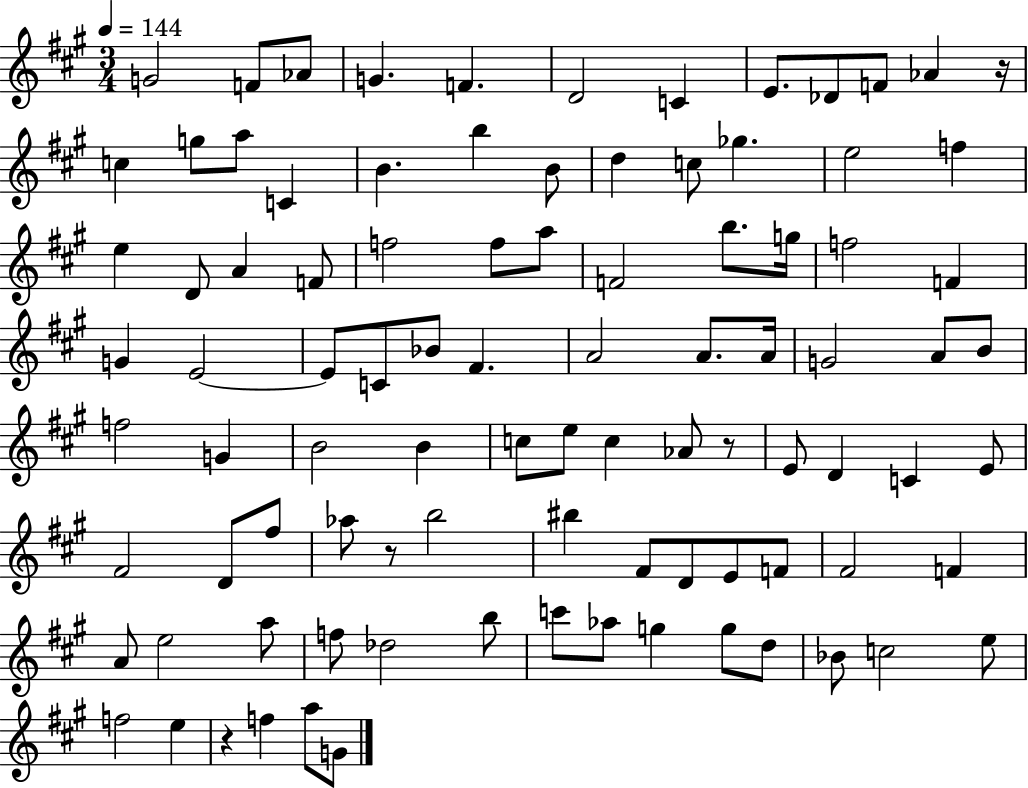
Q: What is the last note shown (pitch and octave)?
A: G4